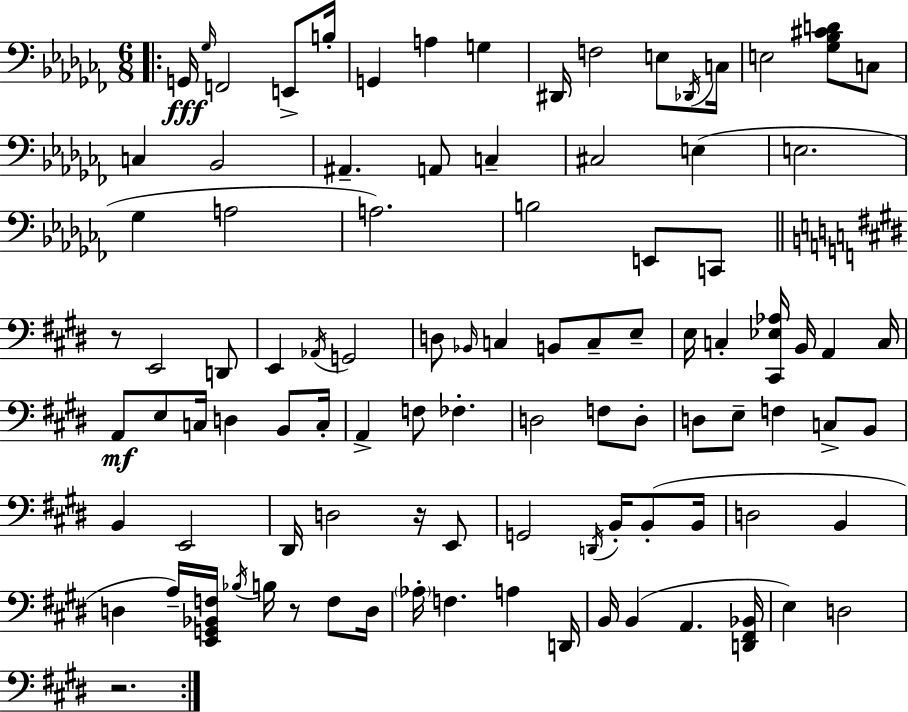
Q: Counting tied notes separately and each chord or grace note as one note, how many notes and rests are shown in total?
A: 97